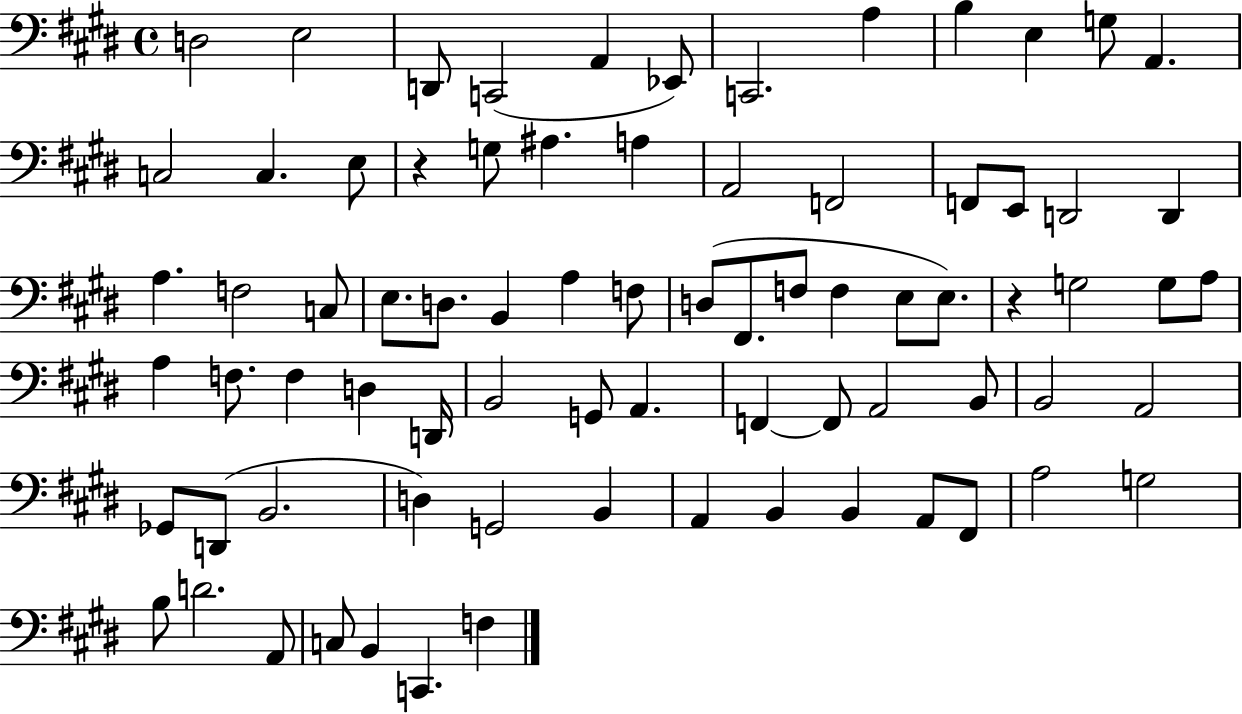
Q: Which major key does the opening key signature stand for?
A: E major